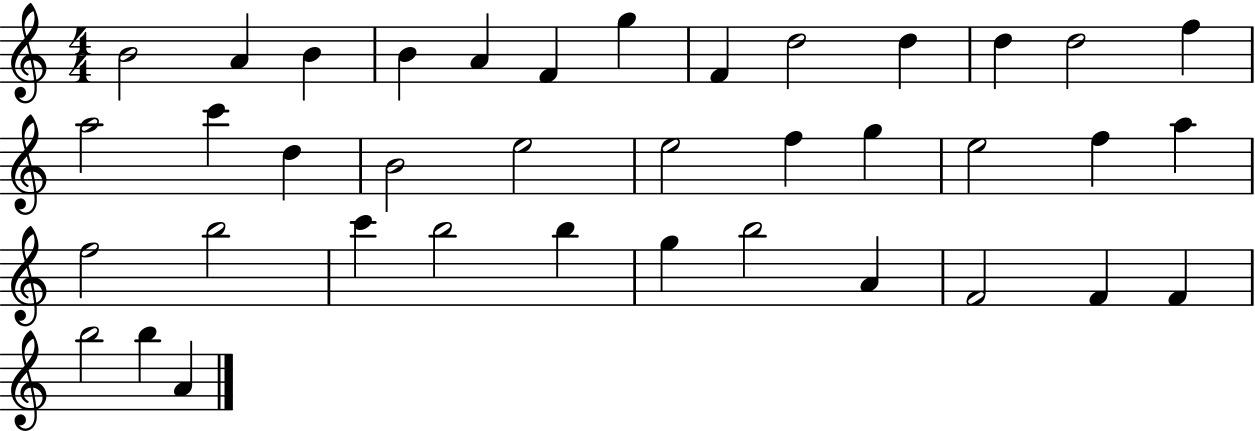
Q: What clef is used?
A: treble